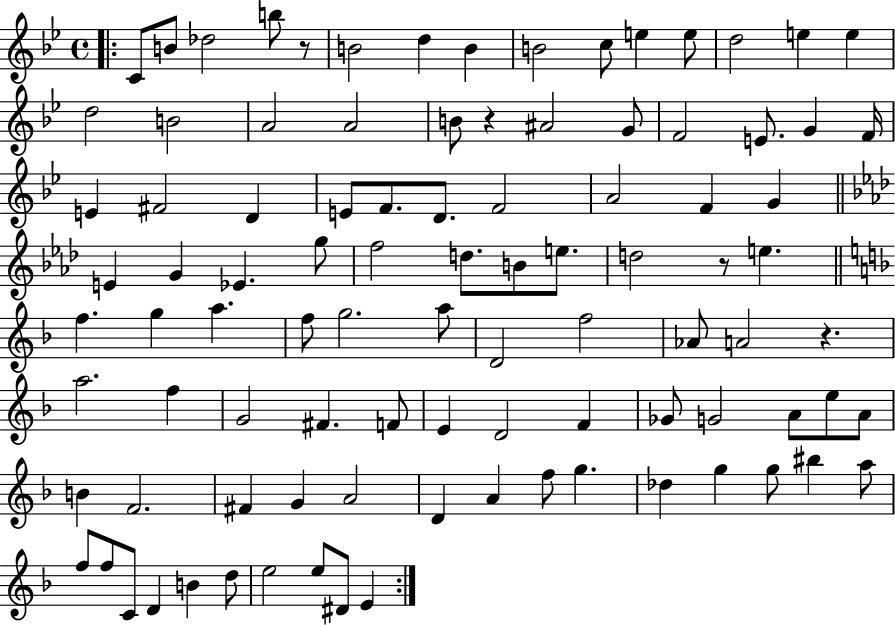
{
  \clef treble
  \time 4/4
  \defaultTimeSignature
  \key bes \major
  \repeat volta 2 { \bar ".|:" c'8 b'8 des''2 b''8 r8 | b'2 d''4 b'4 | b'2 c''8 e''4 e''8 | d''2 e''4 e''4 | \break d''2 b'2 | a'2 a'2 | b'8 r4 ais'2 g'8 | f'2 e'8. g'4 f'16 | \break e'4 fis'2 d'4 | e'8 f'8. d'8. f'2 | a'2 f'4 g'4 | \bar "||" \break \key f \minor e'4 g'4 ees'4. g''8 | f''2 d''8. b'8 e''8. | d''2 r8 e''4. | \bar "||" \break \key d \minor f''4. g''4 a''4. | f''8 g''2. a''8 | d'2 f''2 | aes'8 a'2 r4. | \break a''2. f''4 | g'2 fis'4. f'8 | e'4 d'2 f'4 | ges'8 g'2 a'8 e''8 a'8 | \break b'4 f'2. | fis'4 g'4 a'2 | d'4 a'4 f''8 g''4. | des''4 g''4 g''8 bis''4 a''8 | \break f''8 f''8 c'8 d'4 b'4 d''8 | e''2 e''8 dis'8 e'4 | }
}